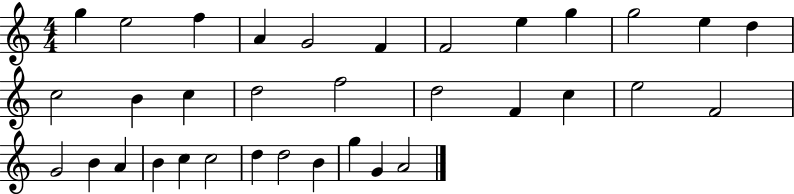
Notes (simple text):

G5/q E5/h F5/q A4/q G4/h F4/q F4/h E5/q G5/q G5/h E5/q D5/q C5/h B4/q C5/q D5/h F5/h D5/h F4/q C5/q E5/h F4/h G4/h B4/q A4/q B4/q C5/q C5/h D5/q D5/h B4/q G5/q G4/q A4/h